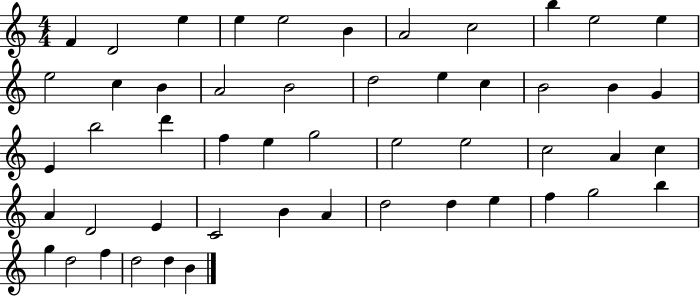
{
  \clef treble
  \numericTimeSignature
  \time 4/4
  \key c \major
  f'4 d'2 e''4 | e''4 e''2 b'4 | a'2 c''2 | b''4 e''2 e''4 | \break e''2 c''4 b'4 | a'2 b'2 | d''2 e''4 c''4 | b'2 b'4 g'4 | \break e'4 b''2 d'''4 | f''4 e''4 g''2 | e''2 e''2 | c''2 a'4 c''4 | \break a'4 d'2 e'4 | c'2 b'4 a'4 | d''2 d''4 e''4 | f''4 g''2 b''4 | \break g''4 d''2 f''4 | d''2 d''4 b'4 | \bar "|."
}